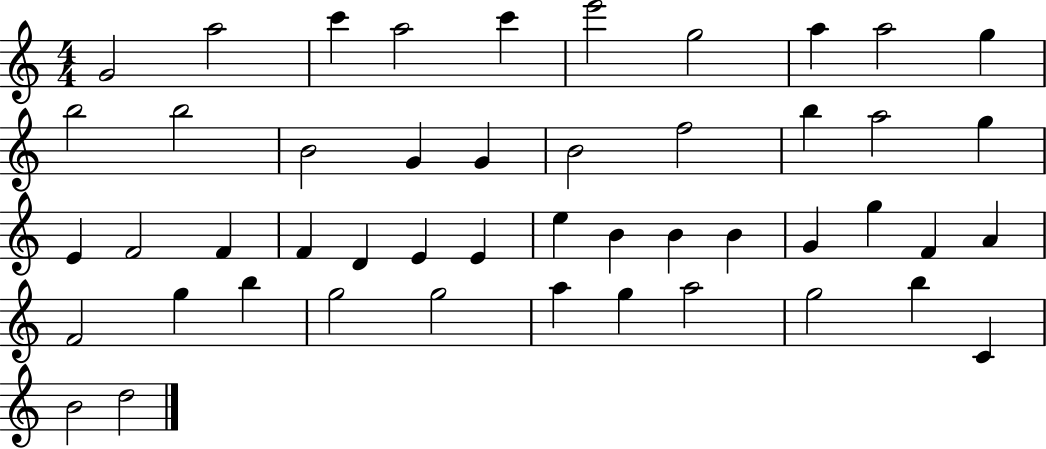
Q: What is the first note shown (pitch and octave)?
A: G4